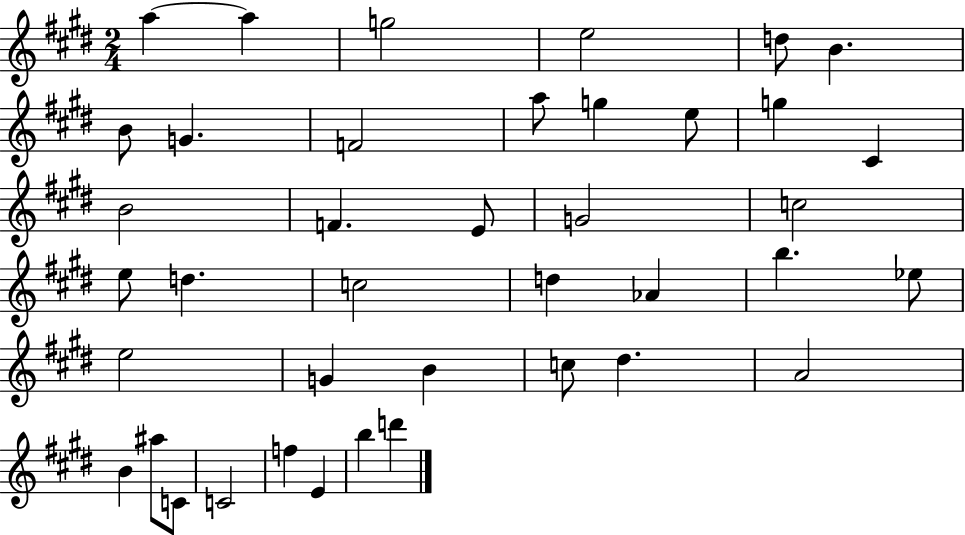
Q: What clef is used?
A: treble